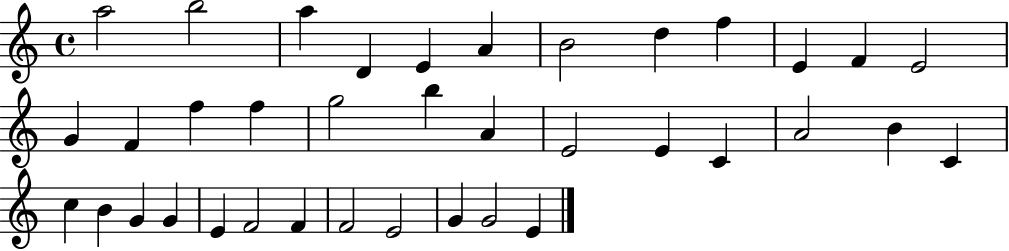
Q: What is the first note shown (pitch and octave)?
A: A5